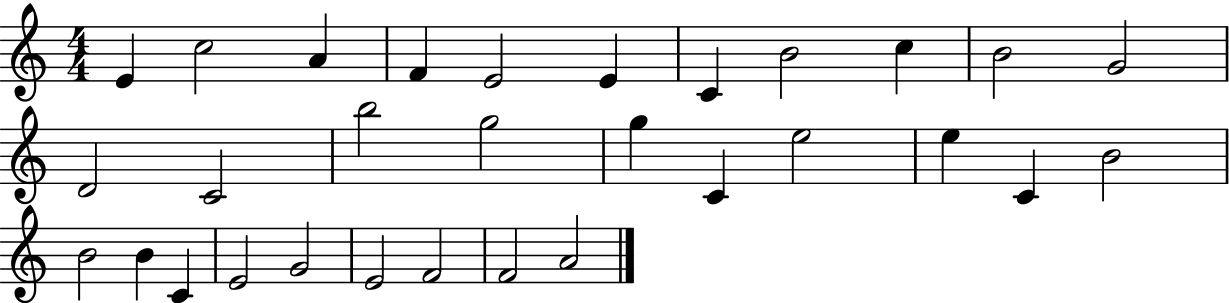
E4/q C5/h A4/q F4/q E4/h E4/q C4/q B4/h C5/q B4/h G4/h D4/h C4/h B5/h G5/h G5/q C4/q E5/h E5/q C4/q B4/h B4/h B4/q C4/q E4/h G4/h E4/h F4/h F4/h A4/h